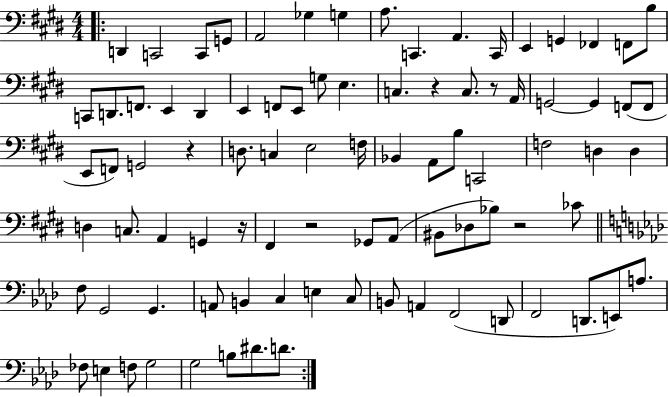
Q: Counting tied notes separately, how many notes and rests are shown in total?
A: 88